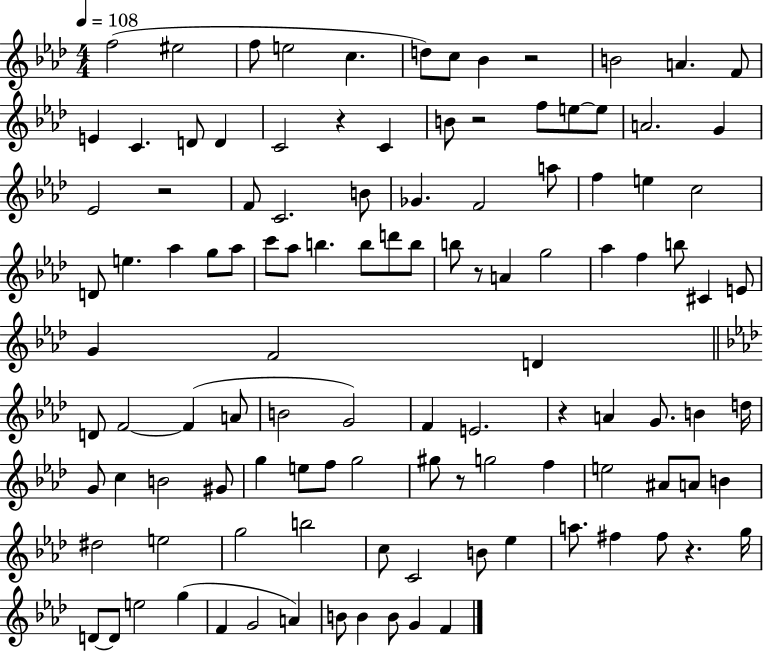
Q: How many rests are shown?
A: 8